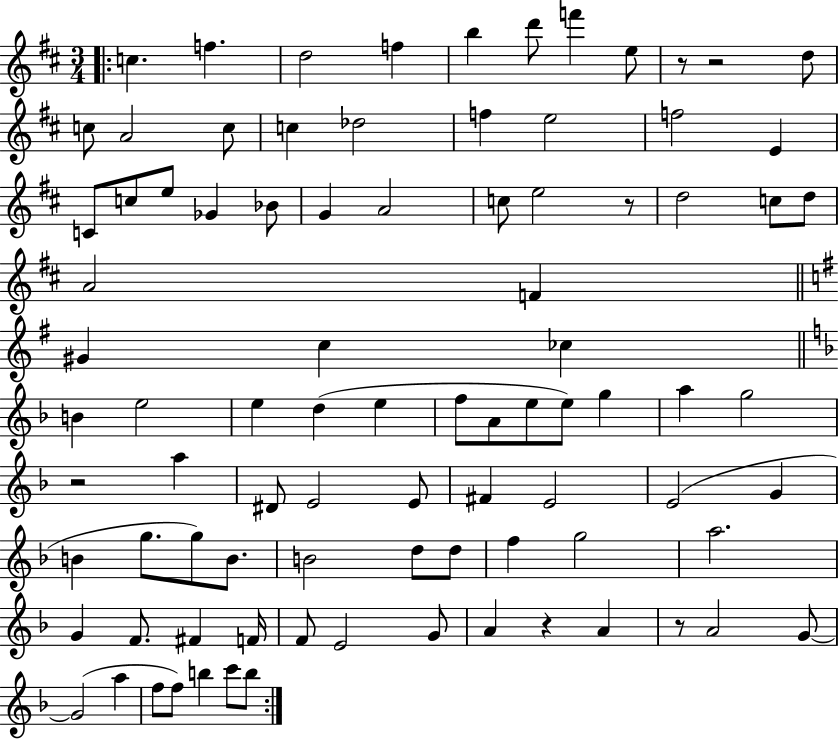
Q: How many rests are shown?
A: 6